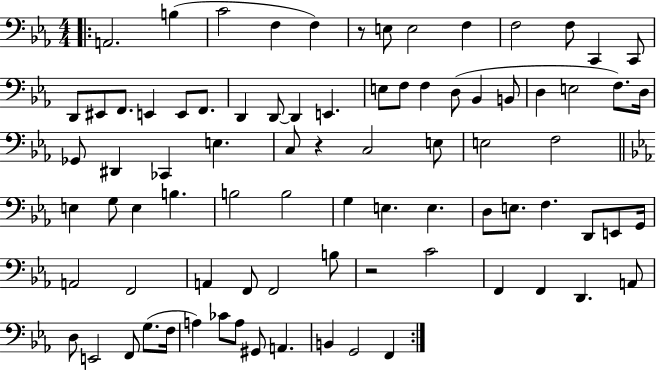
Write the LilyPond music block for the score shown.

{
  \clef bass
  \numericTimeSignature
  \time 4/4
  \key ees \major
  \repeat volta 2 { \bar ".|:" a,2. b4( | c'2 f4 f4) | r8 e8 e2 f4 | f2 f8 c,4 c,8 | \break d,8 eis,8 f,8. e,4 e,8 f,8. | d,4 d,8~ d,4 e,4. | e8 f8 f4 d8( bes,4 b,8 | d4 e2 f8.) d16 | \break ges,8 dis,4 ces,4 e4. | c8 r4 c2 e8 | e2 f2 | \bar "||" \break \key ees \major e4 g8 e4 b4. | b2 b2 | g4 e4. e4. | d8 e8. f4. d,8 e,8 g,16 | \break a,2 f,2 | a,4 f,8 f,2 b8 | r2 c'2 | f,4 f,4 d,4. a,8 | \break d8 e,2 f,8 g8.( f16 | a4) ces'8 a8 gis,8 a,4. | b,4 g,2 f,4 | }
}